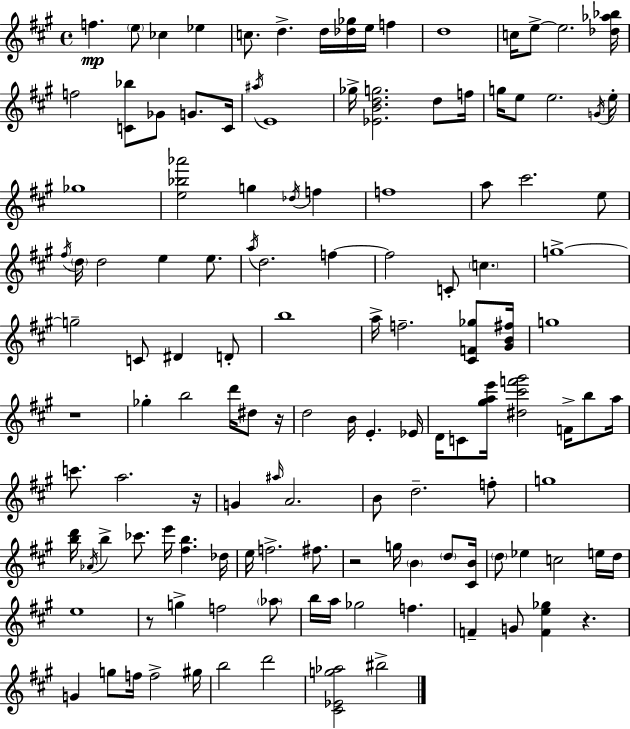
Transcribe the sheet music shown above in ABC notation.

X:1
T:
M:C
L:1/8
K:A
!mp!=f3 e _c2 _e2 | =c3/2 !accent!d3 d/2 [_d_g]/2 e/2 =f2 | d8 | =c/2 !accent!e- e6 [_d_a_b]/2 |
=f4 [=C_b] _G =G3/2 =C/2 | {/^a/2} E8 | !accent!_g/2 [_EBd=g]6 d =f/2 | =g/2 e e6 {/=G/2} .e/2 |
_g8 | [e_b_a']4 =g2 {/_d/2} =f2 | =f8 | a c'6 e |
{/f/2} d/2 d4 e2 e3/2 | {/a/2} d6 =f2- | =f4 .=C =c3 | !accent!=g8- |
!tenuto!=g4 =C ^D2 .=D | b8 | !accent!a/2 !tenuto!=f6 [C=F_g] [^GB^f]/2 | =g8 |
z8 | ._g2 b4 d'/2 ^d z/2 | d4 B/2 .E3 _E/2 | D/2 =C [gae']/2 [^d^c'=f'g']4 !accent!=F/2 b a/2 |
=c'3/2 a6 z/2 | =G2 {^a/2} =A6 | B !tenuto!d6 .=f | =g8 |
[bd']/2 {/_A/2} !accent!b2 _c'3/2 e'/2 [fb]3 _d/2 | e/2 !accent!=f6 ^f3/2 | z4 =g/2 B2 d [CB]/2 | d _e2 =c4 =e/2 d/2 |
e8 | z !accent!=g2 =f4 _a | b/2 a/2 _g4 =f3 | !tenuto!=F2 =G [=Fe_g]2 z3 |
=G2 =g =f/2 !accent!=f4 ^g/2 | b4 d'4 | [C_E=g_a]4 !accent!^b4 |]